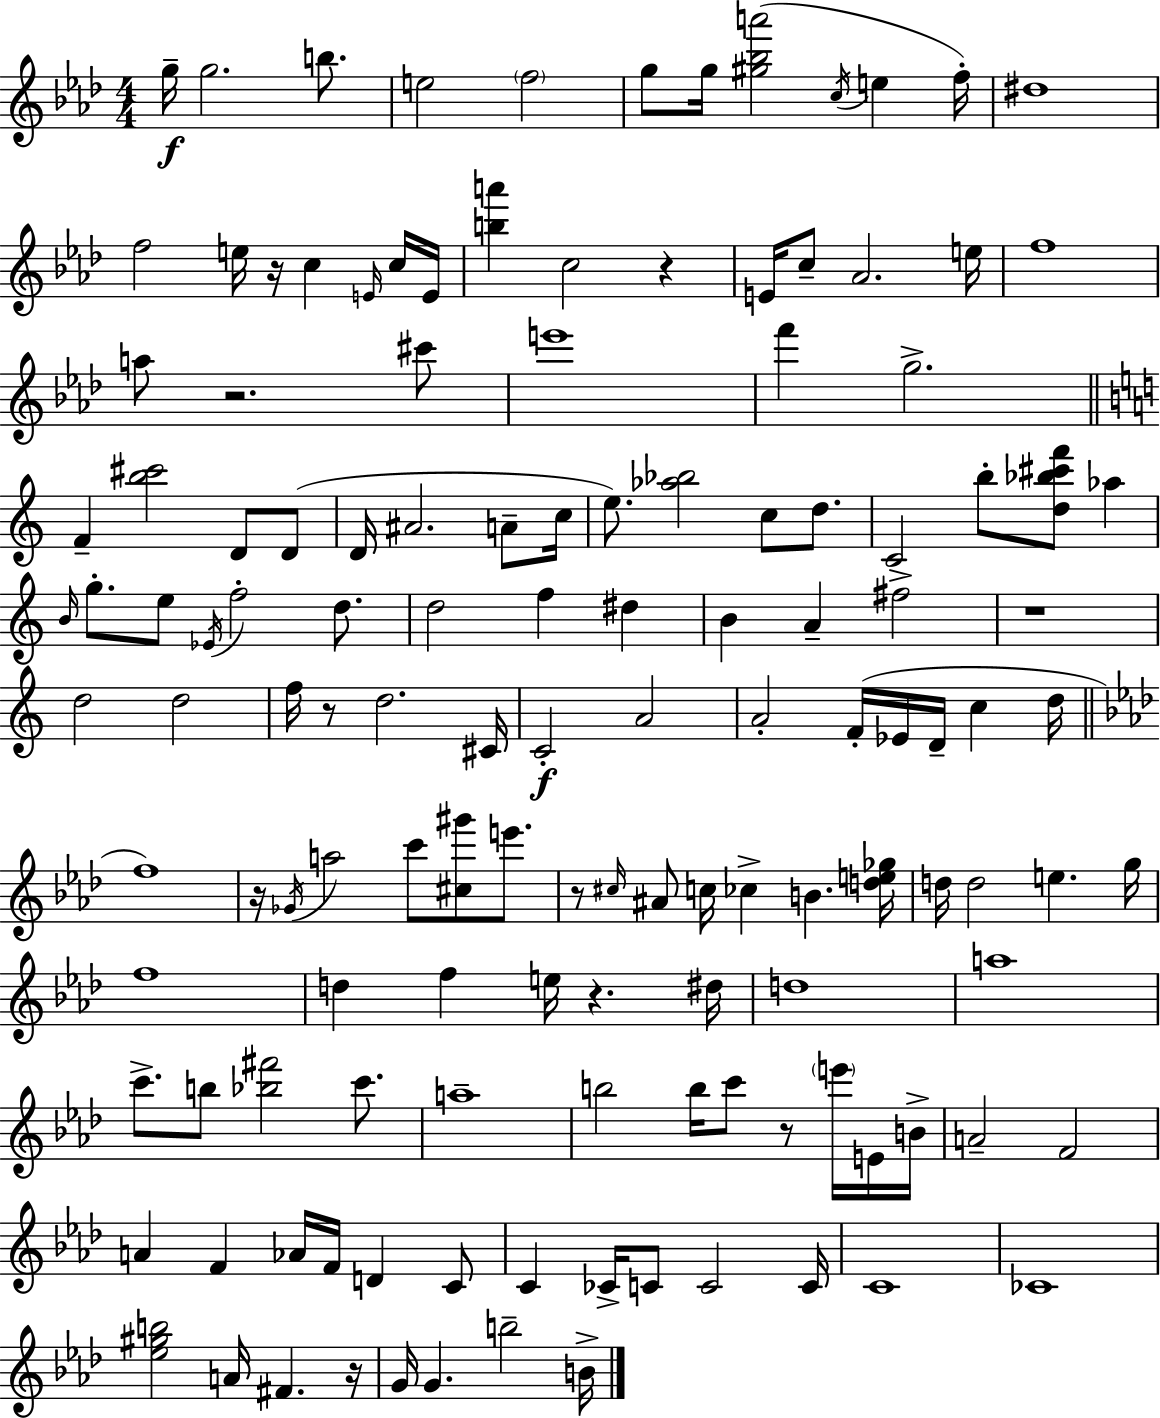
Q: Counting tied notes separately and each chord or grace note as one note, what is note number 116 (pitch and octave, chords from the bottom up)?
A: C4